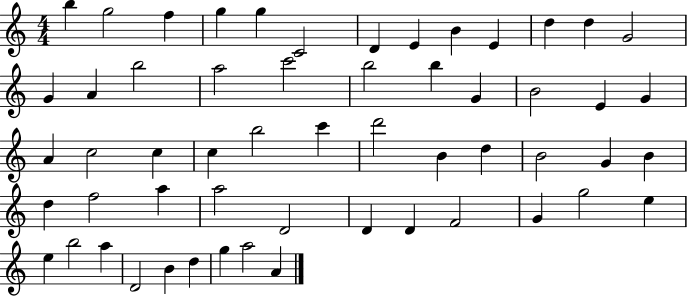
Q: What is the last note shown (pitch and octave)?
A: A4